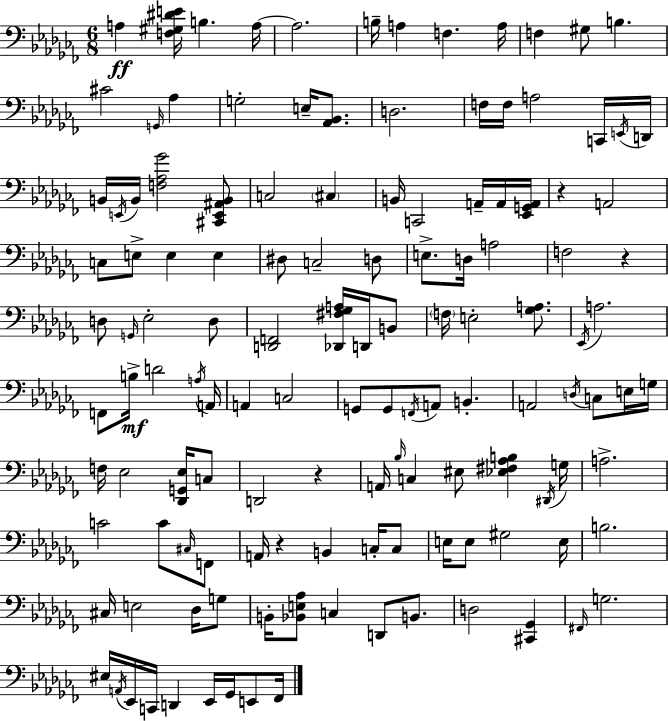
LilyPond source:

{
  \clef bass
  \numericTimeSignature
  \time 6/8
  \key aes \minor
  a4\ff <f gis dis' e'>16 b4. a16~ | a2. | b16-- a4 f4. a16 | f4 gis8 b4. | \break cis'2 \grace { g,16 } aes4 | g2-. e16-- <aes, bes,>8. | d2. | f16 f16 a2 c,16 \acciaccatura { e,16 } d,16 | \break b,16 \acciaccatura { e,16 } b,16 <f aes ges'>2 <cis, e, ais, b,>8 | c2 \parenthesize cis4 | b,16 c,2 a,16-- a,16 <ees, g, a,>16 | r4 a,2 | \break c8 e8-> e4 e4 | dis8 c2-- d8 | e8.-> d16 a2 | f2 r4 | \break d8 \grace { g,16 } ees2-. d8 | <d, f,>2 <des, fis ges a>16 d,16 b,8 | \parenthesize f16 e2-. <ges a>8. | \acciaccatura { ees,16 } a2. | \break f,8 b16->\mf d'2 \acciaccatura { a16 } a,16 | a,4 c2 | g,8 g,8 \acciaccatura { f,16 } a,8 b,4.-. | a,2 \acciaccatura { d16 } c8 e16 g16 | \break f16 ees2 <des, g, ees>16 c8 | d,2 r4 | a,16 \grace { bes16 } c4 eis8 <ees fis aes b>4 \acciaccatura { dis,16 } g16 | a2.-> | \break c'2 c'8 \grace { cis16 } f,8 | a,16 r4 b,4 c16-. c8 | e16 e8 gis2 e16 | b2. | \break cis16 e2 des16 g8 | b,16-. <bes, e aes>8 c4 d,8 b,8. | d2 <cis, ges,>4 | \grace { fis,16 } g2. | \break eis16 \acciaccatura { a,16 } ees,16 c,16 d,4 ees,16 ges,16 e,8 fes,16 | \bar "|."
}